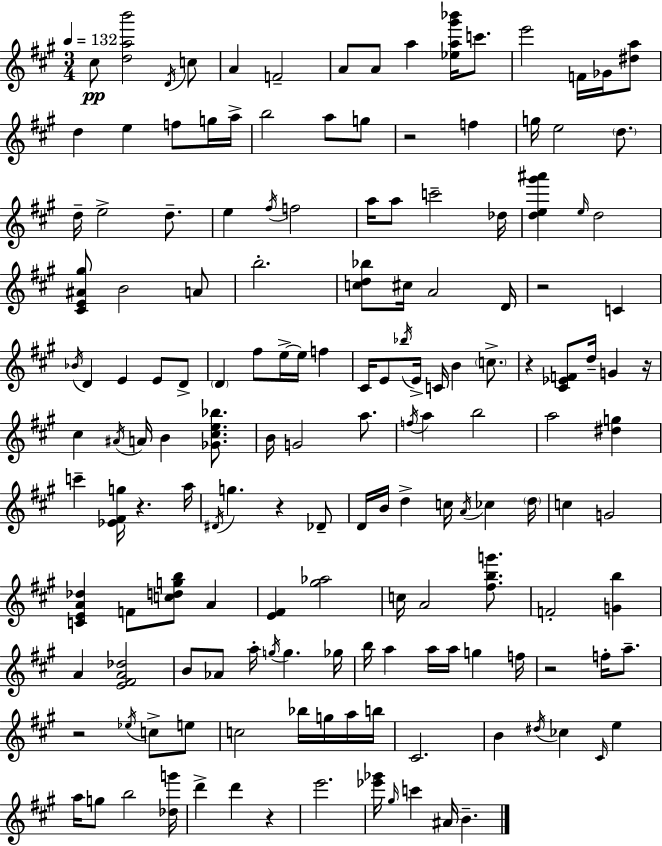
X:1
T:
M:3/4
L:1/8
Q:1/4=132
K:A
!pp!c [dab']4 {/D/2} =c | A2 !tenuto!=F4 | A A a2 [_eag'_b']/2 =c'3/2 | e'4 =F/2 _G/2 [^da] |
d2 e2 =f =g/2 !accent!a/2 | b4 a =g | z4 =f2 | =g/2 e4 d3/2 |
!tenuto!d/2 !accent!e4 !tenuto!d3/2 | e2 {/f/2} =f4 | a/2 a !tenuto!=c'4 _d/2 | [deg'^a']2 {e/2} d4 |
[CE^Ag] B4 =A | .b6 | [=cd_b] ^c/2 A4 D/2 | z4 =C2 |
{/_B/2} D2 E2 E !accent!D | D2 f !accent!e/2- e/2 =f2 | C/2 E {/_b/2} !accent!E/2 =C/2 =B2 !accent!=c3/2 | z2 [C_E=F] !tenuto!d/2 =G2 z/2 |
c2 {/^A/2} =A/2 B2 [_Gce_b]3/2 | B/2 =G4 a3/2 | {/=f/2} a2 b4 | a4 [^d=g]2 |
!tenuto!=c'2 [_EF=g]/2 z3 a/2 | {/^D/2} =g3 z2 !tenuto!_D | D/2 B/2 !accent!d2 =c/2 {/A/2} _c2 d/2 | =c2 =G4 |
[=CEA_d]2 =F [=c=d=gb] A2 | [EF]2 [g_a]4 | =c/2 A4 [fb=g']3/2 | .=F4 [=Gb]2 |
A2 [EFA_d]4 | B _A .=a/2 {/=g/2} =g3 _g/2 | b/2 a2 a/2 a/2 =g2 =f/2 | z4 .=f/2 !tenuto!a3/2 |
z4 {/_e/2} !accent!=c =e | =c4 _b/2 =g/2 a/2 =b/2 | C6 | B2 {/^d/2} _c2 {^C/2} e2 |
a/2 =g b4 [_d=g']/2 | !accent!d'2 d'2 z2 | e'6 | [_e'_g']/2 {^g/2} =c'2 ^A/2 !tenuto!B3 |]